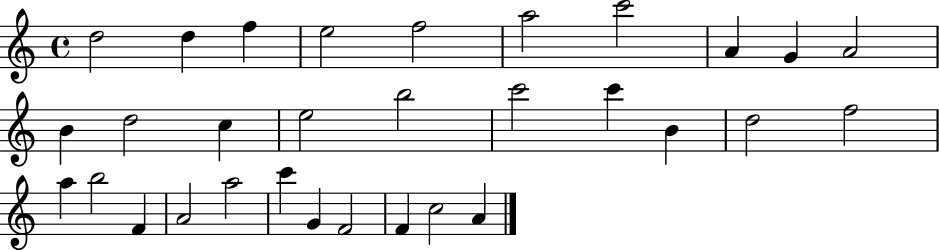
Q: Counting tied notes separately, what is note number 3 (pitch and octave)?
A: F5